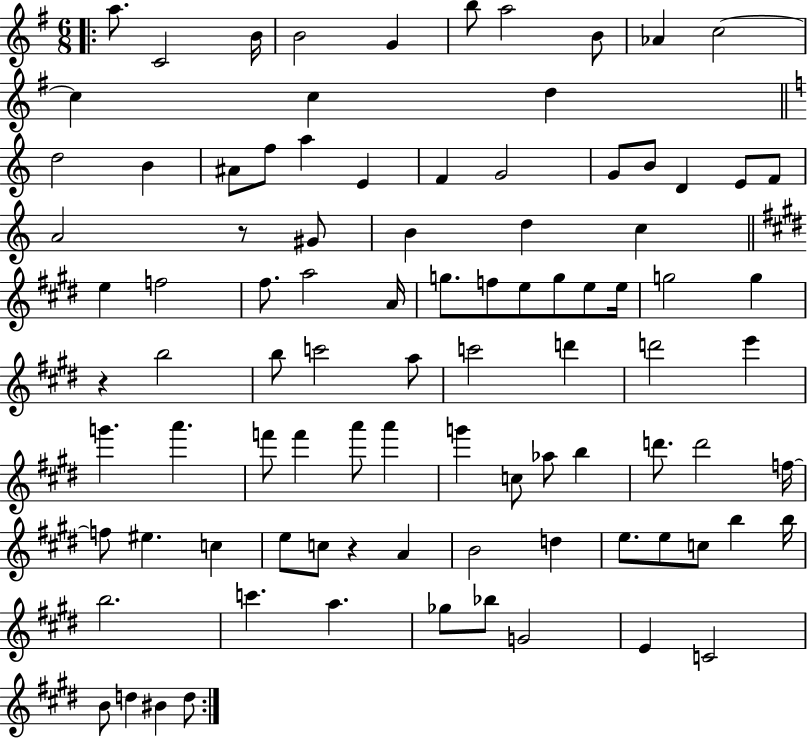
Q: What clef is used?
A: treble